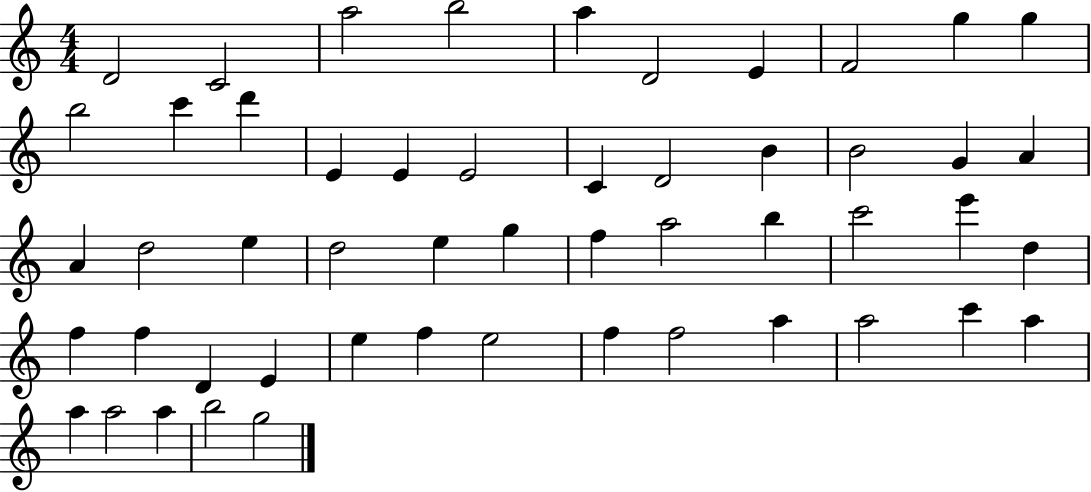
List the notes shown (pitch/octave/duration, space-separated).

D4/h C4/h A5/h B5/h A5/q D4/h E4/q F4/h G5/q G5/q B5/h C6/q D6/q E4/q E4/q E4/h C4/q D4/h B4/q B4/h G4/q A4/q A4/q D5/h E5/q D5/h E5/q G5/q F5/q A5/h B5/q C6/h E6/q D5/q F5/q F5/q D4/q E4/q E5/q F5/q E5/h F5/q F5/h A5/q A5/h C6/q A5/q A5/q A5/h A5/q B5/h G5/h